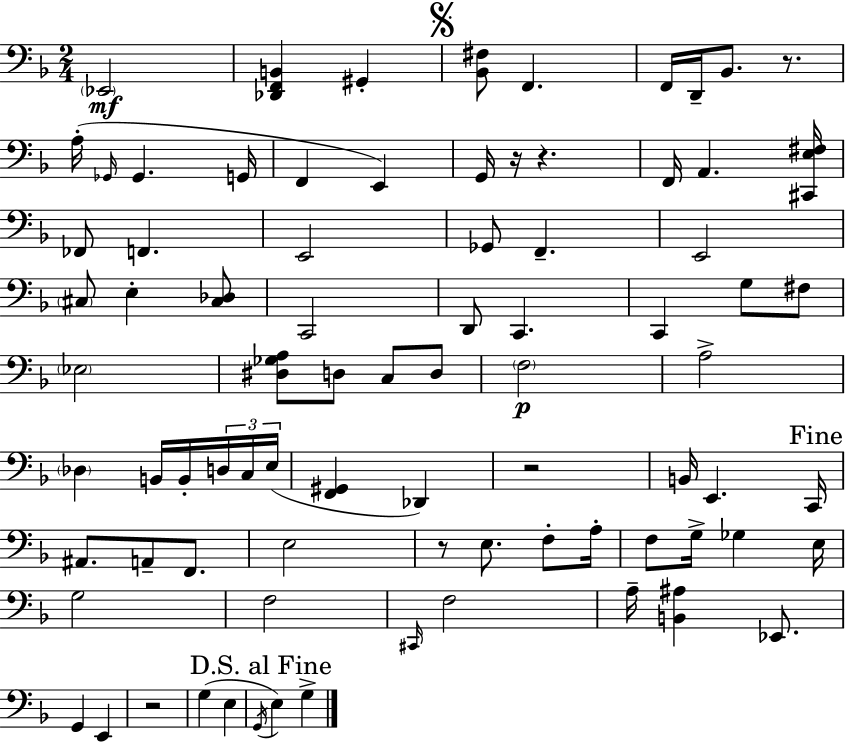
{
  \clef bass
  \numericTimeSignature
  \time 2/4
  \key d \minor
  \parenthesize ees,2\mf | <des, f, b,>4 gis,4-. | \mark \markup { \musicglyph "scripts.segno" } <bes, fis>8 f,4. | f,16 d,16-- bes,8. r8. | \break a16-.( \grace { ges,16 } ges,4. g,16 | f,4 e,4) | g,16 r16 r4. | f,16 a,4. <cis, e fis>16 | \break fes,8 f,4. | e,2 | ges,8 f,4.-- | e,2 | \break \parenthesize cis8 e4-. <cis des>8 | c,2 | d,8 c,4. | c,4 g8 fis8 | \break \parenthesize ees2 | <dis ges a>8 d8 c8 d8 | \parenthesize f2\p | a2-> | \break \parenthesize des4 b,16 b,16-. \tuplet 3/2 { d16 c16 e16( } | <f, gis,>4 des,4) | r2 | b,16 e,4. c,16 | \break \once \override Score.RehearsalMark.break-visibility = #begin-of-line-invisible \once \override Score.RehearsalMark.self-alignment-X = #RIGHT \mark "Fine" ais,8. a,8-- f,8. | e2 | r8 e8. f8-. a16-. | f8 g16-> ges4 e16 | \break g2 | f2 | \grace { cis,16 } f2 | a16-- <b, ais>4 ees,8. | \break g,4 e,4 | r2 | g4( e4 | \acciaccatura { g,16 } e4) g4-> | \break \once \override Score.RehearsalMark.break-visibility = #begin-of-line-invisible \once \override Score.RehearsalMark.self-alignment-X = #RIGHT \mark "D.S. al Fine" \bar "|."
}